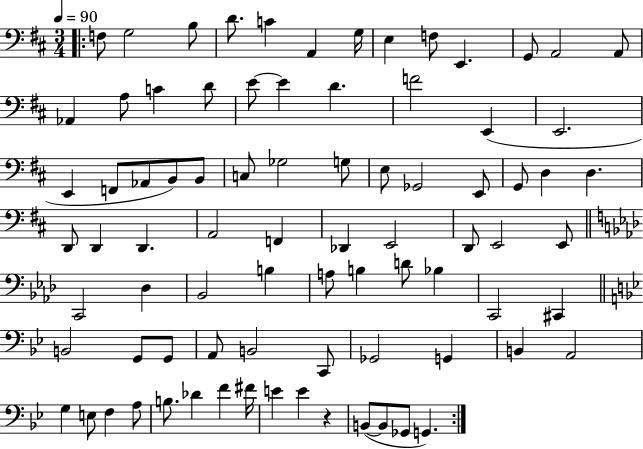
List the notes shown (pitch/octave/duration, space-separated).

F3/e G3/h B3/e D4/e. C4/q A2/q G3/s E3/q F3/e E2/q. G2/e A2/h A2/e Ab2/q A3/e C4/q D4/e E4/e E4/q D4/q. F4/h E2/q E2/h. E2/q F2/e Ab2/e B2/e B2/e C3/e Gb3/h G3/e E3/e Gb2/h E2/e G2/e D3/q D3/q. D2/e D2/q D2/q. A2/h F2/q Db2/q E2/h D2/e E2/h E2/e C2/h Db3/q Bb2/h B3/q A3/e B3/q D4/e Bb3/q C2/h C#2/q B2/h G2/e G2/e A2/e B2/h C2/e Gb2/h G2/q B2/q A2/h G3/q E3/e F3/q A3/e B3/e. Db4/q F4/q F#4/s E4/q E4/q R/q B2/e B2/e Gb2/e G2/q.